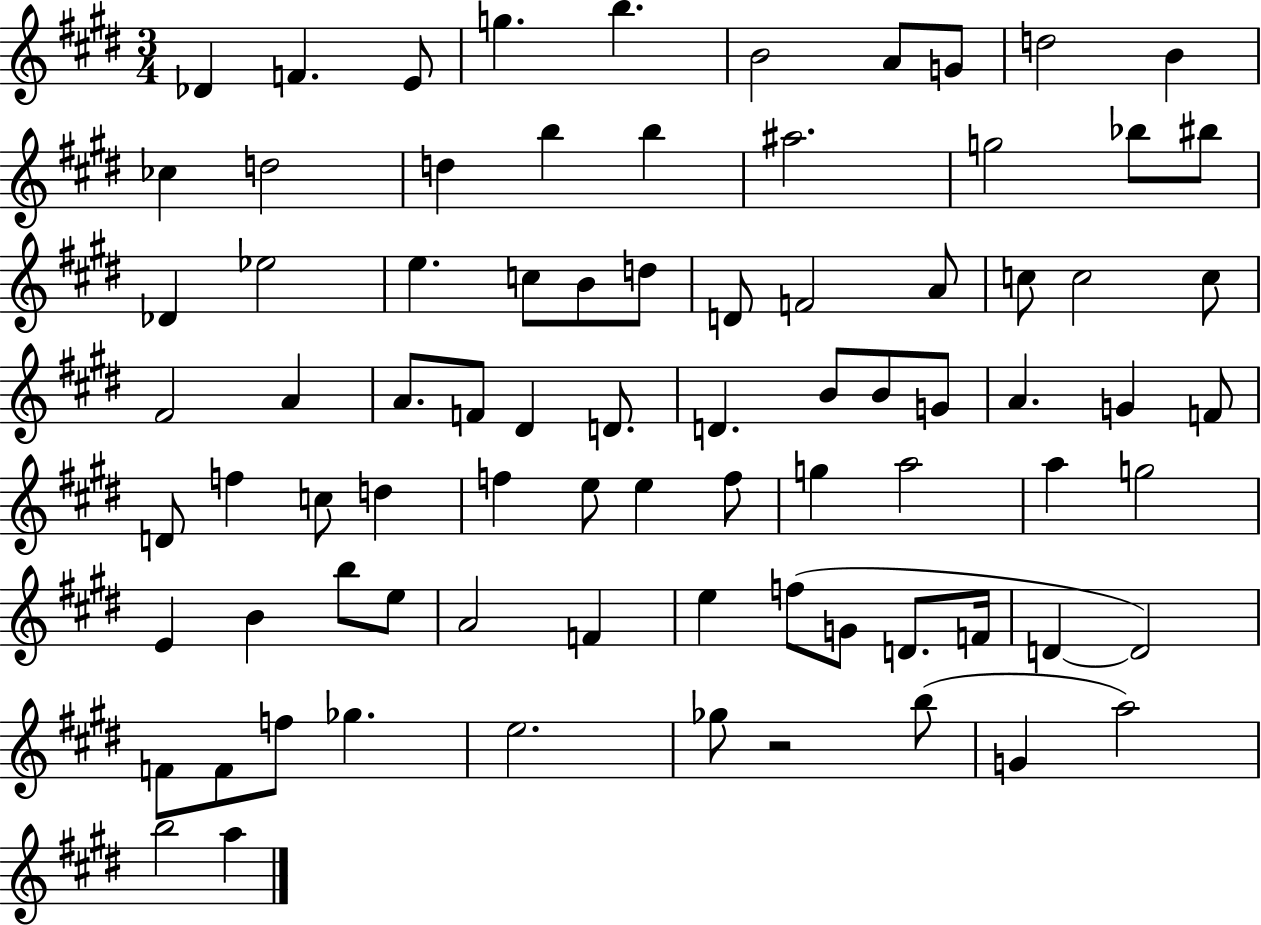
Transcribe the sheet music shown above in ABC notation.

X:1
T:
M:3/4
L:1/8
K:E
_D2 =F3 E | =g3 b3 | B4 A =G | =d4 B2 |
_c2 =d4 | =d2 b2 b2 | ^a6 | =g4 _b ^b |
_D2 _e4 | e3 =c B =d | =D =F4 A | =c =c4 =c |
F4 A2 | A3/2 =F D2 =D3/2 | =D3 B B =G | A3 =G2 =F |
=D =f2 =c =d2 | =f2 e e2 =f | =g2 a4 | a2 =g4 |
E2 B2 b e | A4 =F2 | e2 (=f =G =D3/2 =F/2 | =D2- =D4) |
=F =F =f _g3 | e6 | _g z4 (b | =G2 a4) |
b4 a2 |]